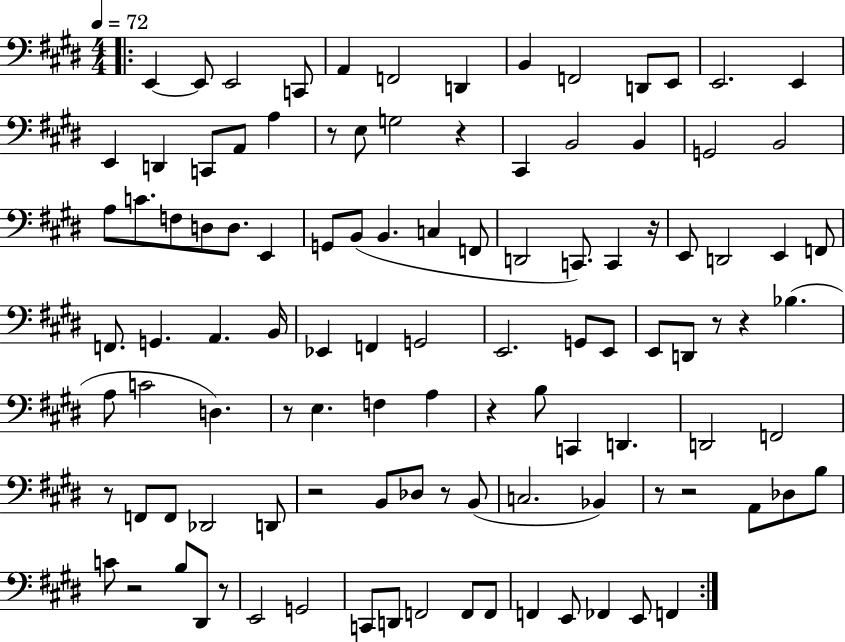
E2/q E2/e E2/h C2/e A2/q F2/h D2/q B2/q F2/h D2/e E2/e E2/h. E2/q E2/q D2/q C2/e A2/e A3/q R/e E3/e G3/h R/q C#2/q B2/h B2/q G2/h B2/h A3/e C4/e. F3/e D3/e D3/e. E2/q G2/e B2/e B2/q. C3/q F2/e D2/h C2/e. C2/q R/s E2/e D2/h E2/q F2/e F2/e. G2/q. A2/q. B2/s Eb2/q F2/q G2/h E2/h. G2/e E2/e E2/e D2/e R/e R/q Bb3/q. A3/e C4/h D3/q. R/e E3/q. F3/q A3/q R/q B3/e C2/q D2/q. D2/h F2/h R/e F2/e F2/e Db2/h D2/e R/h B2/e Db3/e R/e B2/e C3/h. Bb2/q R/e R/h A2/e Db3/e B3/e C4/e R/h B3/e D#2/e R/e E2/h G2/h C2/e D2/e F2/h F2/e F2/e F2/q E2/e Fb2/q E2/e F2/q